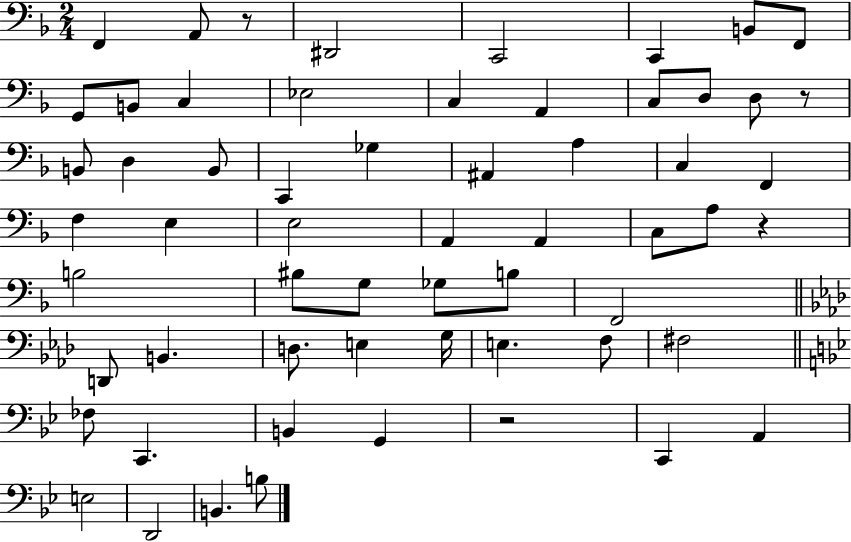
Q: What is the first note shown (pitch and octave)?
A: F2